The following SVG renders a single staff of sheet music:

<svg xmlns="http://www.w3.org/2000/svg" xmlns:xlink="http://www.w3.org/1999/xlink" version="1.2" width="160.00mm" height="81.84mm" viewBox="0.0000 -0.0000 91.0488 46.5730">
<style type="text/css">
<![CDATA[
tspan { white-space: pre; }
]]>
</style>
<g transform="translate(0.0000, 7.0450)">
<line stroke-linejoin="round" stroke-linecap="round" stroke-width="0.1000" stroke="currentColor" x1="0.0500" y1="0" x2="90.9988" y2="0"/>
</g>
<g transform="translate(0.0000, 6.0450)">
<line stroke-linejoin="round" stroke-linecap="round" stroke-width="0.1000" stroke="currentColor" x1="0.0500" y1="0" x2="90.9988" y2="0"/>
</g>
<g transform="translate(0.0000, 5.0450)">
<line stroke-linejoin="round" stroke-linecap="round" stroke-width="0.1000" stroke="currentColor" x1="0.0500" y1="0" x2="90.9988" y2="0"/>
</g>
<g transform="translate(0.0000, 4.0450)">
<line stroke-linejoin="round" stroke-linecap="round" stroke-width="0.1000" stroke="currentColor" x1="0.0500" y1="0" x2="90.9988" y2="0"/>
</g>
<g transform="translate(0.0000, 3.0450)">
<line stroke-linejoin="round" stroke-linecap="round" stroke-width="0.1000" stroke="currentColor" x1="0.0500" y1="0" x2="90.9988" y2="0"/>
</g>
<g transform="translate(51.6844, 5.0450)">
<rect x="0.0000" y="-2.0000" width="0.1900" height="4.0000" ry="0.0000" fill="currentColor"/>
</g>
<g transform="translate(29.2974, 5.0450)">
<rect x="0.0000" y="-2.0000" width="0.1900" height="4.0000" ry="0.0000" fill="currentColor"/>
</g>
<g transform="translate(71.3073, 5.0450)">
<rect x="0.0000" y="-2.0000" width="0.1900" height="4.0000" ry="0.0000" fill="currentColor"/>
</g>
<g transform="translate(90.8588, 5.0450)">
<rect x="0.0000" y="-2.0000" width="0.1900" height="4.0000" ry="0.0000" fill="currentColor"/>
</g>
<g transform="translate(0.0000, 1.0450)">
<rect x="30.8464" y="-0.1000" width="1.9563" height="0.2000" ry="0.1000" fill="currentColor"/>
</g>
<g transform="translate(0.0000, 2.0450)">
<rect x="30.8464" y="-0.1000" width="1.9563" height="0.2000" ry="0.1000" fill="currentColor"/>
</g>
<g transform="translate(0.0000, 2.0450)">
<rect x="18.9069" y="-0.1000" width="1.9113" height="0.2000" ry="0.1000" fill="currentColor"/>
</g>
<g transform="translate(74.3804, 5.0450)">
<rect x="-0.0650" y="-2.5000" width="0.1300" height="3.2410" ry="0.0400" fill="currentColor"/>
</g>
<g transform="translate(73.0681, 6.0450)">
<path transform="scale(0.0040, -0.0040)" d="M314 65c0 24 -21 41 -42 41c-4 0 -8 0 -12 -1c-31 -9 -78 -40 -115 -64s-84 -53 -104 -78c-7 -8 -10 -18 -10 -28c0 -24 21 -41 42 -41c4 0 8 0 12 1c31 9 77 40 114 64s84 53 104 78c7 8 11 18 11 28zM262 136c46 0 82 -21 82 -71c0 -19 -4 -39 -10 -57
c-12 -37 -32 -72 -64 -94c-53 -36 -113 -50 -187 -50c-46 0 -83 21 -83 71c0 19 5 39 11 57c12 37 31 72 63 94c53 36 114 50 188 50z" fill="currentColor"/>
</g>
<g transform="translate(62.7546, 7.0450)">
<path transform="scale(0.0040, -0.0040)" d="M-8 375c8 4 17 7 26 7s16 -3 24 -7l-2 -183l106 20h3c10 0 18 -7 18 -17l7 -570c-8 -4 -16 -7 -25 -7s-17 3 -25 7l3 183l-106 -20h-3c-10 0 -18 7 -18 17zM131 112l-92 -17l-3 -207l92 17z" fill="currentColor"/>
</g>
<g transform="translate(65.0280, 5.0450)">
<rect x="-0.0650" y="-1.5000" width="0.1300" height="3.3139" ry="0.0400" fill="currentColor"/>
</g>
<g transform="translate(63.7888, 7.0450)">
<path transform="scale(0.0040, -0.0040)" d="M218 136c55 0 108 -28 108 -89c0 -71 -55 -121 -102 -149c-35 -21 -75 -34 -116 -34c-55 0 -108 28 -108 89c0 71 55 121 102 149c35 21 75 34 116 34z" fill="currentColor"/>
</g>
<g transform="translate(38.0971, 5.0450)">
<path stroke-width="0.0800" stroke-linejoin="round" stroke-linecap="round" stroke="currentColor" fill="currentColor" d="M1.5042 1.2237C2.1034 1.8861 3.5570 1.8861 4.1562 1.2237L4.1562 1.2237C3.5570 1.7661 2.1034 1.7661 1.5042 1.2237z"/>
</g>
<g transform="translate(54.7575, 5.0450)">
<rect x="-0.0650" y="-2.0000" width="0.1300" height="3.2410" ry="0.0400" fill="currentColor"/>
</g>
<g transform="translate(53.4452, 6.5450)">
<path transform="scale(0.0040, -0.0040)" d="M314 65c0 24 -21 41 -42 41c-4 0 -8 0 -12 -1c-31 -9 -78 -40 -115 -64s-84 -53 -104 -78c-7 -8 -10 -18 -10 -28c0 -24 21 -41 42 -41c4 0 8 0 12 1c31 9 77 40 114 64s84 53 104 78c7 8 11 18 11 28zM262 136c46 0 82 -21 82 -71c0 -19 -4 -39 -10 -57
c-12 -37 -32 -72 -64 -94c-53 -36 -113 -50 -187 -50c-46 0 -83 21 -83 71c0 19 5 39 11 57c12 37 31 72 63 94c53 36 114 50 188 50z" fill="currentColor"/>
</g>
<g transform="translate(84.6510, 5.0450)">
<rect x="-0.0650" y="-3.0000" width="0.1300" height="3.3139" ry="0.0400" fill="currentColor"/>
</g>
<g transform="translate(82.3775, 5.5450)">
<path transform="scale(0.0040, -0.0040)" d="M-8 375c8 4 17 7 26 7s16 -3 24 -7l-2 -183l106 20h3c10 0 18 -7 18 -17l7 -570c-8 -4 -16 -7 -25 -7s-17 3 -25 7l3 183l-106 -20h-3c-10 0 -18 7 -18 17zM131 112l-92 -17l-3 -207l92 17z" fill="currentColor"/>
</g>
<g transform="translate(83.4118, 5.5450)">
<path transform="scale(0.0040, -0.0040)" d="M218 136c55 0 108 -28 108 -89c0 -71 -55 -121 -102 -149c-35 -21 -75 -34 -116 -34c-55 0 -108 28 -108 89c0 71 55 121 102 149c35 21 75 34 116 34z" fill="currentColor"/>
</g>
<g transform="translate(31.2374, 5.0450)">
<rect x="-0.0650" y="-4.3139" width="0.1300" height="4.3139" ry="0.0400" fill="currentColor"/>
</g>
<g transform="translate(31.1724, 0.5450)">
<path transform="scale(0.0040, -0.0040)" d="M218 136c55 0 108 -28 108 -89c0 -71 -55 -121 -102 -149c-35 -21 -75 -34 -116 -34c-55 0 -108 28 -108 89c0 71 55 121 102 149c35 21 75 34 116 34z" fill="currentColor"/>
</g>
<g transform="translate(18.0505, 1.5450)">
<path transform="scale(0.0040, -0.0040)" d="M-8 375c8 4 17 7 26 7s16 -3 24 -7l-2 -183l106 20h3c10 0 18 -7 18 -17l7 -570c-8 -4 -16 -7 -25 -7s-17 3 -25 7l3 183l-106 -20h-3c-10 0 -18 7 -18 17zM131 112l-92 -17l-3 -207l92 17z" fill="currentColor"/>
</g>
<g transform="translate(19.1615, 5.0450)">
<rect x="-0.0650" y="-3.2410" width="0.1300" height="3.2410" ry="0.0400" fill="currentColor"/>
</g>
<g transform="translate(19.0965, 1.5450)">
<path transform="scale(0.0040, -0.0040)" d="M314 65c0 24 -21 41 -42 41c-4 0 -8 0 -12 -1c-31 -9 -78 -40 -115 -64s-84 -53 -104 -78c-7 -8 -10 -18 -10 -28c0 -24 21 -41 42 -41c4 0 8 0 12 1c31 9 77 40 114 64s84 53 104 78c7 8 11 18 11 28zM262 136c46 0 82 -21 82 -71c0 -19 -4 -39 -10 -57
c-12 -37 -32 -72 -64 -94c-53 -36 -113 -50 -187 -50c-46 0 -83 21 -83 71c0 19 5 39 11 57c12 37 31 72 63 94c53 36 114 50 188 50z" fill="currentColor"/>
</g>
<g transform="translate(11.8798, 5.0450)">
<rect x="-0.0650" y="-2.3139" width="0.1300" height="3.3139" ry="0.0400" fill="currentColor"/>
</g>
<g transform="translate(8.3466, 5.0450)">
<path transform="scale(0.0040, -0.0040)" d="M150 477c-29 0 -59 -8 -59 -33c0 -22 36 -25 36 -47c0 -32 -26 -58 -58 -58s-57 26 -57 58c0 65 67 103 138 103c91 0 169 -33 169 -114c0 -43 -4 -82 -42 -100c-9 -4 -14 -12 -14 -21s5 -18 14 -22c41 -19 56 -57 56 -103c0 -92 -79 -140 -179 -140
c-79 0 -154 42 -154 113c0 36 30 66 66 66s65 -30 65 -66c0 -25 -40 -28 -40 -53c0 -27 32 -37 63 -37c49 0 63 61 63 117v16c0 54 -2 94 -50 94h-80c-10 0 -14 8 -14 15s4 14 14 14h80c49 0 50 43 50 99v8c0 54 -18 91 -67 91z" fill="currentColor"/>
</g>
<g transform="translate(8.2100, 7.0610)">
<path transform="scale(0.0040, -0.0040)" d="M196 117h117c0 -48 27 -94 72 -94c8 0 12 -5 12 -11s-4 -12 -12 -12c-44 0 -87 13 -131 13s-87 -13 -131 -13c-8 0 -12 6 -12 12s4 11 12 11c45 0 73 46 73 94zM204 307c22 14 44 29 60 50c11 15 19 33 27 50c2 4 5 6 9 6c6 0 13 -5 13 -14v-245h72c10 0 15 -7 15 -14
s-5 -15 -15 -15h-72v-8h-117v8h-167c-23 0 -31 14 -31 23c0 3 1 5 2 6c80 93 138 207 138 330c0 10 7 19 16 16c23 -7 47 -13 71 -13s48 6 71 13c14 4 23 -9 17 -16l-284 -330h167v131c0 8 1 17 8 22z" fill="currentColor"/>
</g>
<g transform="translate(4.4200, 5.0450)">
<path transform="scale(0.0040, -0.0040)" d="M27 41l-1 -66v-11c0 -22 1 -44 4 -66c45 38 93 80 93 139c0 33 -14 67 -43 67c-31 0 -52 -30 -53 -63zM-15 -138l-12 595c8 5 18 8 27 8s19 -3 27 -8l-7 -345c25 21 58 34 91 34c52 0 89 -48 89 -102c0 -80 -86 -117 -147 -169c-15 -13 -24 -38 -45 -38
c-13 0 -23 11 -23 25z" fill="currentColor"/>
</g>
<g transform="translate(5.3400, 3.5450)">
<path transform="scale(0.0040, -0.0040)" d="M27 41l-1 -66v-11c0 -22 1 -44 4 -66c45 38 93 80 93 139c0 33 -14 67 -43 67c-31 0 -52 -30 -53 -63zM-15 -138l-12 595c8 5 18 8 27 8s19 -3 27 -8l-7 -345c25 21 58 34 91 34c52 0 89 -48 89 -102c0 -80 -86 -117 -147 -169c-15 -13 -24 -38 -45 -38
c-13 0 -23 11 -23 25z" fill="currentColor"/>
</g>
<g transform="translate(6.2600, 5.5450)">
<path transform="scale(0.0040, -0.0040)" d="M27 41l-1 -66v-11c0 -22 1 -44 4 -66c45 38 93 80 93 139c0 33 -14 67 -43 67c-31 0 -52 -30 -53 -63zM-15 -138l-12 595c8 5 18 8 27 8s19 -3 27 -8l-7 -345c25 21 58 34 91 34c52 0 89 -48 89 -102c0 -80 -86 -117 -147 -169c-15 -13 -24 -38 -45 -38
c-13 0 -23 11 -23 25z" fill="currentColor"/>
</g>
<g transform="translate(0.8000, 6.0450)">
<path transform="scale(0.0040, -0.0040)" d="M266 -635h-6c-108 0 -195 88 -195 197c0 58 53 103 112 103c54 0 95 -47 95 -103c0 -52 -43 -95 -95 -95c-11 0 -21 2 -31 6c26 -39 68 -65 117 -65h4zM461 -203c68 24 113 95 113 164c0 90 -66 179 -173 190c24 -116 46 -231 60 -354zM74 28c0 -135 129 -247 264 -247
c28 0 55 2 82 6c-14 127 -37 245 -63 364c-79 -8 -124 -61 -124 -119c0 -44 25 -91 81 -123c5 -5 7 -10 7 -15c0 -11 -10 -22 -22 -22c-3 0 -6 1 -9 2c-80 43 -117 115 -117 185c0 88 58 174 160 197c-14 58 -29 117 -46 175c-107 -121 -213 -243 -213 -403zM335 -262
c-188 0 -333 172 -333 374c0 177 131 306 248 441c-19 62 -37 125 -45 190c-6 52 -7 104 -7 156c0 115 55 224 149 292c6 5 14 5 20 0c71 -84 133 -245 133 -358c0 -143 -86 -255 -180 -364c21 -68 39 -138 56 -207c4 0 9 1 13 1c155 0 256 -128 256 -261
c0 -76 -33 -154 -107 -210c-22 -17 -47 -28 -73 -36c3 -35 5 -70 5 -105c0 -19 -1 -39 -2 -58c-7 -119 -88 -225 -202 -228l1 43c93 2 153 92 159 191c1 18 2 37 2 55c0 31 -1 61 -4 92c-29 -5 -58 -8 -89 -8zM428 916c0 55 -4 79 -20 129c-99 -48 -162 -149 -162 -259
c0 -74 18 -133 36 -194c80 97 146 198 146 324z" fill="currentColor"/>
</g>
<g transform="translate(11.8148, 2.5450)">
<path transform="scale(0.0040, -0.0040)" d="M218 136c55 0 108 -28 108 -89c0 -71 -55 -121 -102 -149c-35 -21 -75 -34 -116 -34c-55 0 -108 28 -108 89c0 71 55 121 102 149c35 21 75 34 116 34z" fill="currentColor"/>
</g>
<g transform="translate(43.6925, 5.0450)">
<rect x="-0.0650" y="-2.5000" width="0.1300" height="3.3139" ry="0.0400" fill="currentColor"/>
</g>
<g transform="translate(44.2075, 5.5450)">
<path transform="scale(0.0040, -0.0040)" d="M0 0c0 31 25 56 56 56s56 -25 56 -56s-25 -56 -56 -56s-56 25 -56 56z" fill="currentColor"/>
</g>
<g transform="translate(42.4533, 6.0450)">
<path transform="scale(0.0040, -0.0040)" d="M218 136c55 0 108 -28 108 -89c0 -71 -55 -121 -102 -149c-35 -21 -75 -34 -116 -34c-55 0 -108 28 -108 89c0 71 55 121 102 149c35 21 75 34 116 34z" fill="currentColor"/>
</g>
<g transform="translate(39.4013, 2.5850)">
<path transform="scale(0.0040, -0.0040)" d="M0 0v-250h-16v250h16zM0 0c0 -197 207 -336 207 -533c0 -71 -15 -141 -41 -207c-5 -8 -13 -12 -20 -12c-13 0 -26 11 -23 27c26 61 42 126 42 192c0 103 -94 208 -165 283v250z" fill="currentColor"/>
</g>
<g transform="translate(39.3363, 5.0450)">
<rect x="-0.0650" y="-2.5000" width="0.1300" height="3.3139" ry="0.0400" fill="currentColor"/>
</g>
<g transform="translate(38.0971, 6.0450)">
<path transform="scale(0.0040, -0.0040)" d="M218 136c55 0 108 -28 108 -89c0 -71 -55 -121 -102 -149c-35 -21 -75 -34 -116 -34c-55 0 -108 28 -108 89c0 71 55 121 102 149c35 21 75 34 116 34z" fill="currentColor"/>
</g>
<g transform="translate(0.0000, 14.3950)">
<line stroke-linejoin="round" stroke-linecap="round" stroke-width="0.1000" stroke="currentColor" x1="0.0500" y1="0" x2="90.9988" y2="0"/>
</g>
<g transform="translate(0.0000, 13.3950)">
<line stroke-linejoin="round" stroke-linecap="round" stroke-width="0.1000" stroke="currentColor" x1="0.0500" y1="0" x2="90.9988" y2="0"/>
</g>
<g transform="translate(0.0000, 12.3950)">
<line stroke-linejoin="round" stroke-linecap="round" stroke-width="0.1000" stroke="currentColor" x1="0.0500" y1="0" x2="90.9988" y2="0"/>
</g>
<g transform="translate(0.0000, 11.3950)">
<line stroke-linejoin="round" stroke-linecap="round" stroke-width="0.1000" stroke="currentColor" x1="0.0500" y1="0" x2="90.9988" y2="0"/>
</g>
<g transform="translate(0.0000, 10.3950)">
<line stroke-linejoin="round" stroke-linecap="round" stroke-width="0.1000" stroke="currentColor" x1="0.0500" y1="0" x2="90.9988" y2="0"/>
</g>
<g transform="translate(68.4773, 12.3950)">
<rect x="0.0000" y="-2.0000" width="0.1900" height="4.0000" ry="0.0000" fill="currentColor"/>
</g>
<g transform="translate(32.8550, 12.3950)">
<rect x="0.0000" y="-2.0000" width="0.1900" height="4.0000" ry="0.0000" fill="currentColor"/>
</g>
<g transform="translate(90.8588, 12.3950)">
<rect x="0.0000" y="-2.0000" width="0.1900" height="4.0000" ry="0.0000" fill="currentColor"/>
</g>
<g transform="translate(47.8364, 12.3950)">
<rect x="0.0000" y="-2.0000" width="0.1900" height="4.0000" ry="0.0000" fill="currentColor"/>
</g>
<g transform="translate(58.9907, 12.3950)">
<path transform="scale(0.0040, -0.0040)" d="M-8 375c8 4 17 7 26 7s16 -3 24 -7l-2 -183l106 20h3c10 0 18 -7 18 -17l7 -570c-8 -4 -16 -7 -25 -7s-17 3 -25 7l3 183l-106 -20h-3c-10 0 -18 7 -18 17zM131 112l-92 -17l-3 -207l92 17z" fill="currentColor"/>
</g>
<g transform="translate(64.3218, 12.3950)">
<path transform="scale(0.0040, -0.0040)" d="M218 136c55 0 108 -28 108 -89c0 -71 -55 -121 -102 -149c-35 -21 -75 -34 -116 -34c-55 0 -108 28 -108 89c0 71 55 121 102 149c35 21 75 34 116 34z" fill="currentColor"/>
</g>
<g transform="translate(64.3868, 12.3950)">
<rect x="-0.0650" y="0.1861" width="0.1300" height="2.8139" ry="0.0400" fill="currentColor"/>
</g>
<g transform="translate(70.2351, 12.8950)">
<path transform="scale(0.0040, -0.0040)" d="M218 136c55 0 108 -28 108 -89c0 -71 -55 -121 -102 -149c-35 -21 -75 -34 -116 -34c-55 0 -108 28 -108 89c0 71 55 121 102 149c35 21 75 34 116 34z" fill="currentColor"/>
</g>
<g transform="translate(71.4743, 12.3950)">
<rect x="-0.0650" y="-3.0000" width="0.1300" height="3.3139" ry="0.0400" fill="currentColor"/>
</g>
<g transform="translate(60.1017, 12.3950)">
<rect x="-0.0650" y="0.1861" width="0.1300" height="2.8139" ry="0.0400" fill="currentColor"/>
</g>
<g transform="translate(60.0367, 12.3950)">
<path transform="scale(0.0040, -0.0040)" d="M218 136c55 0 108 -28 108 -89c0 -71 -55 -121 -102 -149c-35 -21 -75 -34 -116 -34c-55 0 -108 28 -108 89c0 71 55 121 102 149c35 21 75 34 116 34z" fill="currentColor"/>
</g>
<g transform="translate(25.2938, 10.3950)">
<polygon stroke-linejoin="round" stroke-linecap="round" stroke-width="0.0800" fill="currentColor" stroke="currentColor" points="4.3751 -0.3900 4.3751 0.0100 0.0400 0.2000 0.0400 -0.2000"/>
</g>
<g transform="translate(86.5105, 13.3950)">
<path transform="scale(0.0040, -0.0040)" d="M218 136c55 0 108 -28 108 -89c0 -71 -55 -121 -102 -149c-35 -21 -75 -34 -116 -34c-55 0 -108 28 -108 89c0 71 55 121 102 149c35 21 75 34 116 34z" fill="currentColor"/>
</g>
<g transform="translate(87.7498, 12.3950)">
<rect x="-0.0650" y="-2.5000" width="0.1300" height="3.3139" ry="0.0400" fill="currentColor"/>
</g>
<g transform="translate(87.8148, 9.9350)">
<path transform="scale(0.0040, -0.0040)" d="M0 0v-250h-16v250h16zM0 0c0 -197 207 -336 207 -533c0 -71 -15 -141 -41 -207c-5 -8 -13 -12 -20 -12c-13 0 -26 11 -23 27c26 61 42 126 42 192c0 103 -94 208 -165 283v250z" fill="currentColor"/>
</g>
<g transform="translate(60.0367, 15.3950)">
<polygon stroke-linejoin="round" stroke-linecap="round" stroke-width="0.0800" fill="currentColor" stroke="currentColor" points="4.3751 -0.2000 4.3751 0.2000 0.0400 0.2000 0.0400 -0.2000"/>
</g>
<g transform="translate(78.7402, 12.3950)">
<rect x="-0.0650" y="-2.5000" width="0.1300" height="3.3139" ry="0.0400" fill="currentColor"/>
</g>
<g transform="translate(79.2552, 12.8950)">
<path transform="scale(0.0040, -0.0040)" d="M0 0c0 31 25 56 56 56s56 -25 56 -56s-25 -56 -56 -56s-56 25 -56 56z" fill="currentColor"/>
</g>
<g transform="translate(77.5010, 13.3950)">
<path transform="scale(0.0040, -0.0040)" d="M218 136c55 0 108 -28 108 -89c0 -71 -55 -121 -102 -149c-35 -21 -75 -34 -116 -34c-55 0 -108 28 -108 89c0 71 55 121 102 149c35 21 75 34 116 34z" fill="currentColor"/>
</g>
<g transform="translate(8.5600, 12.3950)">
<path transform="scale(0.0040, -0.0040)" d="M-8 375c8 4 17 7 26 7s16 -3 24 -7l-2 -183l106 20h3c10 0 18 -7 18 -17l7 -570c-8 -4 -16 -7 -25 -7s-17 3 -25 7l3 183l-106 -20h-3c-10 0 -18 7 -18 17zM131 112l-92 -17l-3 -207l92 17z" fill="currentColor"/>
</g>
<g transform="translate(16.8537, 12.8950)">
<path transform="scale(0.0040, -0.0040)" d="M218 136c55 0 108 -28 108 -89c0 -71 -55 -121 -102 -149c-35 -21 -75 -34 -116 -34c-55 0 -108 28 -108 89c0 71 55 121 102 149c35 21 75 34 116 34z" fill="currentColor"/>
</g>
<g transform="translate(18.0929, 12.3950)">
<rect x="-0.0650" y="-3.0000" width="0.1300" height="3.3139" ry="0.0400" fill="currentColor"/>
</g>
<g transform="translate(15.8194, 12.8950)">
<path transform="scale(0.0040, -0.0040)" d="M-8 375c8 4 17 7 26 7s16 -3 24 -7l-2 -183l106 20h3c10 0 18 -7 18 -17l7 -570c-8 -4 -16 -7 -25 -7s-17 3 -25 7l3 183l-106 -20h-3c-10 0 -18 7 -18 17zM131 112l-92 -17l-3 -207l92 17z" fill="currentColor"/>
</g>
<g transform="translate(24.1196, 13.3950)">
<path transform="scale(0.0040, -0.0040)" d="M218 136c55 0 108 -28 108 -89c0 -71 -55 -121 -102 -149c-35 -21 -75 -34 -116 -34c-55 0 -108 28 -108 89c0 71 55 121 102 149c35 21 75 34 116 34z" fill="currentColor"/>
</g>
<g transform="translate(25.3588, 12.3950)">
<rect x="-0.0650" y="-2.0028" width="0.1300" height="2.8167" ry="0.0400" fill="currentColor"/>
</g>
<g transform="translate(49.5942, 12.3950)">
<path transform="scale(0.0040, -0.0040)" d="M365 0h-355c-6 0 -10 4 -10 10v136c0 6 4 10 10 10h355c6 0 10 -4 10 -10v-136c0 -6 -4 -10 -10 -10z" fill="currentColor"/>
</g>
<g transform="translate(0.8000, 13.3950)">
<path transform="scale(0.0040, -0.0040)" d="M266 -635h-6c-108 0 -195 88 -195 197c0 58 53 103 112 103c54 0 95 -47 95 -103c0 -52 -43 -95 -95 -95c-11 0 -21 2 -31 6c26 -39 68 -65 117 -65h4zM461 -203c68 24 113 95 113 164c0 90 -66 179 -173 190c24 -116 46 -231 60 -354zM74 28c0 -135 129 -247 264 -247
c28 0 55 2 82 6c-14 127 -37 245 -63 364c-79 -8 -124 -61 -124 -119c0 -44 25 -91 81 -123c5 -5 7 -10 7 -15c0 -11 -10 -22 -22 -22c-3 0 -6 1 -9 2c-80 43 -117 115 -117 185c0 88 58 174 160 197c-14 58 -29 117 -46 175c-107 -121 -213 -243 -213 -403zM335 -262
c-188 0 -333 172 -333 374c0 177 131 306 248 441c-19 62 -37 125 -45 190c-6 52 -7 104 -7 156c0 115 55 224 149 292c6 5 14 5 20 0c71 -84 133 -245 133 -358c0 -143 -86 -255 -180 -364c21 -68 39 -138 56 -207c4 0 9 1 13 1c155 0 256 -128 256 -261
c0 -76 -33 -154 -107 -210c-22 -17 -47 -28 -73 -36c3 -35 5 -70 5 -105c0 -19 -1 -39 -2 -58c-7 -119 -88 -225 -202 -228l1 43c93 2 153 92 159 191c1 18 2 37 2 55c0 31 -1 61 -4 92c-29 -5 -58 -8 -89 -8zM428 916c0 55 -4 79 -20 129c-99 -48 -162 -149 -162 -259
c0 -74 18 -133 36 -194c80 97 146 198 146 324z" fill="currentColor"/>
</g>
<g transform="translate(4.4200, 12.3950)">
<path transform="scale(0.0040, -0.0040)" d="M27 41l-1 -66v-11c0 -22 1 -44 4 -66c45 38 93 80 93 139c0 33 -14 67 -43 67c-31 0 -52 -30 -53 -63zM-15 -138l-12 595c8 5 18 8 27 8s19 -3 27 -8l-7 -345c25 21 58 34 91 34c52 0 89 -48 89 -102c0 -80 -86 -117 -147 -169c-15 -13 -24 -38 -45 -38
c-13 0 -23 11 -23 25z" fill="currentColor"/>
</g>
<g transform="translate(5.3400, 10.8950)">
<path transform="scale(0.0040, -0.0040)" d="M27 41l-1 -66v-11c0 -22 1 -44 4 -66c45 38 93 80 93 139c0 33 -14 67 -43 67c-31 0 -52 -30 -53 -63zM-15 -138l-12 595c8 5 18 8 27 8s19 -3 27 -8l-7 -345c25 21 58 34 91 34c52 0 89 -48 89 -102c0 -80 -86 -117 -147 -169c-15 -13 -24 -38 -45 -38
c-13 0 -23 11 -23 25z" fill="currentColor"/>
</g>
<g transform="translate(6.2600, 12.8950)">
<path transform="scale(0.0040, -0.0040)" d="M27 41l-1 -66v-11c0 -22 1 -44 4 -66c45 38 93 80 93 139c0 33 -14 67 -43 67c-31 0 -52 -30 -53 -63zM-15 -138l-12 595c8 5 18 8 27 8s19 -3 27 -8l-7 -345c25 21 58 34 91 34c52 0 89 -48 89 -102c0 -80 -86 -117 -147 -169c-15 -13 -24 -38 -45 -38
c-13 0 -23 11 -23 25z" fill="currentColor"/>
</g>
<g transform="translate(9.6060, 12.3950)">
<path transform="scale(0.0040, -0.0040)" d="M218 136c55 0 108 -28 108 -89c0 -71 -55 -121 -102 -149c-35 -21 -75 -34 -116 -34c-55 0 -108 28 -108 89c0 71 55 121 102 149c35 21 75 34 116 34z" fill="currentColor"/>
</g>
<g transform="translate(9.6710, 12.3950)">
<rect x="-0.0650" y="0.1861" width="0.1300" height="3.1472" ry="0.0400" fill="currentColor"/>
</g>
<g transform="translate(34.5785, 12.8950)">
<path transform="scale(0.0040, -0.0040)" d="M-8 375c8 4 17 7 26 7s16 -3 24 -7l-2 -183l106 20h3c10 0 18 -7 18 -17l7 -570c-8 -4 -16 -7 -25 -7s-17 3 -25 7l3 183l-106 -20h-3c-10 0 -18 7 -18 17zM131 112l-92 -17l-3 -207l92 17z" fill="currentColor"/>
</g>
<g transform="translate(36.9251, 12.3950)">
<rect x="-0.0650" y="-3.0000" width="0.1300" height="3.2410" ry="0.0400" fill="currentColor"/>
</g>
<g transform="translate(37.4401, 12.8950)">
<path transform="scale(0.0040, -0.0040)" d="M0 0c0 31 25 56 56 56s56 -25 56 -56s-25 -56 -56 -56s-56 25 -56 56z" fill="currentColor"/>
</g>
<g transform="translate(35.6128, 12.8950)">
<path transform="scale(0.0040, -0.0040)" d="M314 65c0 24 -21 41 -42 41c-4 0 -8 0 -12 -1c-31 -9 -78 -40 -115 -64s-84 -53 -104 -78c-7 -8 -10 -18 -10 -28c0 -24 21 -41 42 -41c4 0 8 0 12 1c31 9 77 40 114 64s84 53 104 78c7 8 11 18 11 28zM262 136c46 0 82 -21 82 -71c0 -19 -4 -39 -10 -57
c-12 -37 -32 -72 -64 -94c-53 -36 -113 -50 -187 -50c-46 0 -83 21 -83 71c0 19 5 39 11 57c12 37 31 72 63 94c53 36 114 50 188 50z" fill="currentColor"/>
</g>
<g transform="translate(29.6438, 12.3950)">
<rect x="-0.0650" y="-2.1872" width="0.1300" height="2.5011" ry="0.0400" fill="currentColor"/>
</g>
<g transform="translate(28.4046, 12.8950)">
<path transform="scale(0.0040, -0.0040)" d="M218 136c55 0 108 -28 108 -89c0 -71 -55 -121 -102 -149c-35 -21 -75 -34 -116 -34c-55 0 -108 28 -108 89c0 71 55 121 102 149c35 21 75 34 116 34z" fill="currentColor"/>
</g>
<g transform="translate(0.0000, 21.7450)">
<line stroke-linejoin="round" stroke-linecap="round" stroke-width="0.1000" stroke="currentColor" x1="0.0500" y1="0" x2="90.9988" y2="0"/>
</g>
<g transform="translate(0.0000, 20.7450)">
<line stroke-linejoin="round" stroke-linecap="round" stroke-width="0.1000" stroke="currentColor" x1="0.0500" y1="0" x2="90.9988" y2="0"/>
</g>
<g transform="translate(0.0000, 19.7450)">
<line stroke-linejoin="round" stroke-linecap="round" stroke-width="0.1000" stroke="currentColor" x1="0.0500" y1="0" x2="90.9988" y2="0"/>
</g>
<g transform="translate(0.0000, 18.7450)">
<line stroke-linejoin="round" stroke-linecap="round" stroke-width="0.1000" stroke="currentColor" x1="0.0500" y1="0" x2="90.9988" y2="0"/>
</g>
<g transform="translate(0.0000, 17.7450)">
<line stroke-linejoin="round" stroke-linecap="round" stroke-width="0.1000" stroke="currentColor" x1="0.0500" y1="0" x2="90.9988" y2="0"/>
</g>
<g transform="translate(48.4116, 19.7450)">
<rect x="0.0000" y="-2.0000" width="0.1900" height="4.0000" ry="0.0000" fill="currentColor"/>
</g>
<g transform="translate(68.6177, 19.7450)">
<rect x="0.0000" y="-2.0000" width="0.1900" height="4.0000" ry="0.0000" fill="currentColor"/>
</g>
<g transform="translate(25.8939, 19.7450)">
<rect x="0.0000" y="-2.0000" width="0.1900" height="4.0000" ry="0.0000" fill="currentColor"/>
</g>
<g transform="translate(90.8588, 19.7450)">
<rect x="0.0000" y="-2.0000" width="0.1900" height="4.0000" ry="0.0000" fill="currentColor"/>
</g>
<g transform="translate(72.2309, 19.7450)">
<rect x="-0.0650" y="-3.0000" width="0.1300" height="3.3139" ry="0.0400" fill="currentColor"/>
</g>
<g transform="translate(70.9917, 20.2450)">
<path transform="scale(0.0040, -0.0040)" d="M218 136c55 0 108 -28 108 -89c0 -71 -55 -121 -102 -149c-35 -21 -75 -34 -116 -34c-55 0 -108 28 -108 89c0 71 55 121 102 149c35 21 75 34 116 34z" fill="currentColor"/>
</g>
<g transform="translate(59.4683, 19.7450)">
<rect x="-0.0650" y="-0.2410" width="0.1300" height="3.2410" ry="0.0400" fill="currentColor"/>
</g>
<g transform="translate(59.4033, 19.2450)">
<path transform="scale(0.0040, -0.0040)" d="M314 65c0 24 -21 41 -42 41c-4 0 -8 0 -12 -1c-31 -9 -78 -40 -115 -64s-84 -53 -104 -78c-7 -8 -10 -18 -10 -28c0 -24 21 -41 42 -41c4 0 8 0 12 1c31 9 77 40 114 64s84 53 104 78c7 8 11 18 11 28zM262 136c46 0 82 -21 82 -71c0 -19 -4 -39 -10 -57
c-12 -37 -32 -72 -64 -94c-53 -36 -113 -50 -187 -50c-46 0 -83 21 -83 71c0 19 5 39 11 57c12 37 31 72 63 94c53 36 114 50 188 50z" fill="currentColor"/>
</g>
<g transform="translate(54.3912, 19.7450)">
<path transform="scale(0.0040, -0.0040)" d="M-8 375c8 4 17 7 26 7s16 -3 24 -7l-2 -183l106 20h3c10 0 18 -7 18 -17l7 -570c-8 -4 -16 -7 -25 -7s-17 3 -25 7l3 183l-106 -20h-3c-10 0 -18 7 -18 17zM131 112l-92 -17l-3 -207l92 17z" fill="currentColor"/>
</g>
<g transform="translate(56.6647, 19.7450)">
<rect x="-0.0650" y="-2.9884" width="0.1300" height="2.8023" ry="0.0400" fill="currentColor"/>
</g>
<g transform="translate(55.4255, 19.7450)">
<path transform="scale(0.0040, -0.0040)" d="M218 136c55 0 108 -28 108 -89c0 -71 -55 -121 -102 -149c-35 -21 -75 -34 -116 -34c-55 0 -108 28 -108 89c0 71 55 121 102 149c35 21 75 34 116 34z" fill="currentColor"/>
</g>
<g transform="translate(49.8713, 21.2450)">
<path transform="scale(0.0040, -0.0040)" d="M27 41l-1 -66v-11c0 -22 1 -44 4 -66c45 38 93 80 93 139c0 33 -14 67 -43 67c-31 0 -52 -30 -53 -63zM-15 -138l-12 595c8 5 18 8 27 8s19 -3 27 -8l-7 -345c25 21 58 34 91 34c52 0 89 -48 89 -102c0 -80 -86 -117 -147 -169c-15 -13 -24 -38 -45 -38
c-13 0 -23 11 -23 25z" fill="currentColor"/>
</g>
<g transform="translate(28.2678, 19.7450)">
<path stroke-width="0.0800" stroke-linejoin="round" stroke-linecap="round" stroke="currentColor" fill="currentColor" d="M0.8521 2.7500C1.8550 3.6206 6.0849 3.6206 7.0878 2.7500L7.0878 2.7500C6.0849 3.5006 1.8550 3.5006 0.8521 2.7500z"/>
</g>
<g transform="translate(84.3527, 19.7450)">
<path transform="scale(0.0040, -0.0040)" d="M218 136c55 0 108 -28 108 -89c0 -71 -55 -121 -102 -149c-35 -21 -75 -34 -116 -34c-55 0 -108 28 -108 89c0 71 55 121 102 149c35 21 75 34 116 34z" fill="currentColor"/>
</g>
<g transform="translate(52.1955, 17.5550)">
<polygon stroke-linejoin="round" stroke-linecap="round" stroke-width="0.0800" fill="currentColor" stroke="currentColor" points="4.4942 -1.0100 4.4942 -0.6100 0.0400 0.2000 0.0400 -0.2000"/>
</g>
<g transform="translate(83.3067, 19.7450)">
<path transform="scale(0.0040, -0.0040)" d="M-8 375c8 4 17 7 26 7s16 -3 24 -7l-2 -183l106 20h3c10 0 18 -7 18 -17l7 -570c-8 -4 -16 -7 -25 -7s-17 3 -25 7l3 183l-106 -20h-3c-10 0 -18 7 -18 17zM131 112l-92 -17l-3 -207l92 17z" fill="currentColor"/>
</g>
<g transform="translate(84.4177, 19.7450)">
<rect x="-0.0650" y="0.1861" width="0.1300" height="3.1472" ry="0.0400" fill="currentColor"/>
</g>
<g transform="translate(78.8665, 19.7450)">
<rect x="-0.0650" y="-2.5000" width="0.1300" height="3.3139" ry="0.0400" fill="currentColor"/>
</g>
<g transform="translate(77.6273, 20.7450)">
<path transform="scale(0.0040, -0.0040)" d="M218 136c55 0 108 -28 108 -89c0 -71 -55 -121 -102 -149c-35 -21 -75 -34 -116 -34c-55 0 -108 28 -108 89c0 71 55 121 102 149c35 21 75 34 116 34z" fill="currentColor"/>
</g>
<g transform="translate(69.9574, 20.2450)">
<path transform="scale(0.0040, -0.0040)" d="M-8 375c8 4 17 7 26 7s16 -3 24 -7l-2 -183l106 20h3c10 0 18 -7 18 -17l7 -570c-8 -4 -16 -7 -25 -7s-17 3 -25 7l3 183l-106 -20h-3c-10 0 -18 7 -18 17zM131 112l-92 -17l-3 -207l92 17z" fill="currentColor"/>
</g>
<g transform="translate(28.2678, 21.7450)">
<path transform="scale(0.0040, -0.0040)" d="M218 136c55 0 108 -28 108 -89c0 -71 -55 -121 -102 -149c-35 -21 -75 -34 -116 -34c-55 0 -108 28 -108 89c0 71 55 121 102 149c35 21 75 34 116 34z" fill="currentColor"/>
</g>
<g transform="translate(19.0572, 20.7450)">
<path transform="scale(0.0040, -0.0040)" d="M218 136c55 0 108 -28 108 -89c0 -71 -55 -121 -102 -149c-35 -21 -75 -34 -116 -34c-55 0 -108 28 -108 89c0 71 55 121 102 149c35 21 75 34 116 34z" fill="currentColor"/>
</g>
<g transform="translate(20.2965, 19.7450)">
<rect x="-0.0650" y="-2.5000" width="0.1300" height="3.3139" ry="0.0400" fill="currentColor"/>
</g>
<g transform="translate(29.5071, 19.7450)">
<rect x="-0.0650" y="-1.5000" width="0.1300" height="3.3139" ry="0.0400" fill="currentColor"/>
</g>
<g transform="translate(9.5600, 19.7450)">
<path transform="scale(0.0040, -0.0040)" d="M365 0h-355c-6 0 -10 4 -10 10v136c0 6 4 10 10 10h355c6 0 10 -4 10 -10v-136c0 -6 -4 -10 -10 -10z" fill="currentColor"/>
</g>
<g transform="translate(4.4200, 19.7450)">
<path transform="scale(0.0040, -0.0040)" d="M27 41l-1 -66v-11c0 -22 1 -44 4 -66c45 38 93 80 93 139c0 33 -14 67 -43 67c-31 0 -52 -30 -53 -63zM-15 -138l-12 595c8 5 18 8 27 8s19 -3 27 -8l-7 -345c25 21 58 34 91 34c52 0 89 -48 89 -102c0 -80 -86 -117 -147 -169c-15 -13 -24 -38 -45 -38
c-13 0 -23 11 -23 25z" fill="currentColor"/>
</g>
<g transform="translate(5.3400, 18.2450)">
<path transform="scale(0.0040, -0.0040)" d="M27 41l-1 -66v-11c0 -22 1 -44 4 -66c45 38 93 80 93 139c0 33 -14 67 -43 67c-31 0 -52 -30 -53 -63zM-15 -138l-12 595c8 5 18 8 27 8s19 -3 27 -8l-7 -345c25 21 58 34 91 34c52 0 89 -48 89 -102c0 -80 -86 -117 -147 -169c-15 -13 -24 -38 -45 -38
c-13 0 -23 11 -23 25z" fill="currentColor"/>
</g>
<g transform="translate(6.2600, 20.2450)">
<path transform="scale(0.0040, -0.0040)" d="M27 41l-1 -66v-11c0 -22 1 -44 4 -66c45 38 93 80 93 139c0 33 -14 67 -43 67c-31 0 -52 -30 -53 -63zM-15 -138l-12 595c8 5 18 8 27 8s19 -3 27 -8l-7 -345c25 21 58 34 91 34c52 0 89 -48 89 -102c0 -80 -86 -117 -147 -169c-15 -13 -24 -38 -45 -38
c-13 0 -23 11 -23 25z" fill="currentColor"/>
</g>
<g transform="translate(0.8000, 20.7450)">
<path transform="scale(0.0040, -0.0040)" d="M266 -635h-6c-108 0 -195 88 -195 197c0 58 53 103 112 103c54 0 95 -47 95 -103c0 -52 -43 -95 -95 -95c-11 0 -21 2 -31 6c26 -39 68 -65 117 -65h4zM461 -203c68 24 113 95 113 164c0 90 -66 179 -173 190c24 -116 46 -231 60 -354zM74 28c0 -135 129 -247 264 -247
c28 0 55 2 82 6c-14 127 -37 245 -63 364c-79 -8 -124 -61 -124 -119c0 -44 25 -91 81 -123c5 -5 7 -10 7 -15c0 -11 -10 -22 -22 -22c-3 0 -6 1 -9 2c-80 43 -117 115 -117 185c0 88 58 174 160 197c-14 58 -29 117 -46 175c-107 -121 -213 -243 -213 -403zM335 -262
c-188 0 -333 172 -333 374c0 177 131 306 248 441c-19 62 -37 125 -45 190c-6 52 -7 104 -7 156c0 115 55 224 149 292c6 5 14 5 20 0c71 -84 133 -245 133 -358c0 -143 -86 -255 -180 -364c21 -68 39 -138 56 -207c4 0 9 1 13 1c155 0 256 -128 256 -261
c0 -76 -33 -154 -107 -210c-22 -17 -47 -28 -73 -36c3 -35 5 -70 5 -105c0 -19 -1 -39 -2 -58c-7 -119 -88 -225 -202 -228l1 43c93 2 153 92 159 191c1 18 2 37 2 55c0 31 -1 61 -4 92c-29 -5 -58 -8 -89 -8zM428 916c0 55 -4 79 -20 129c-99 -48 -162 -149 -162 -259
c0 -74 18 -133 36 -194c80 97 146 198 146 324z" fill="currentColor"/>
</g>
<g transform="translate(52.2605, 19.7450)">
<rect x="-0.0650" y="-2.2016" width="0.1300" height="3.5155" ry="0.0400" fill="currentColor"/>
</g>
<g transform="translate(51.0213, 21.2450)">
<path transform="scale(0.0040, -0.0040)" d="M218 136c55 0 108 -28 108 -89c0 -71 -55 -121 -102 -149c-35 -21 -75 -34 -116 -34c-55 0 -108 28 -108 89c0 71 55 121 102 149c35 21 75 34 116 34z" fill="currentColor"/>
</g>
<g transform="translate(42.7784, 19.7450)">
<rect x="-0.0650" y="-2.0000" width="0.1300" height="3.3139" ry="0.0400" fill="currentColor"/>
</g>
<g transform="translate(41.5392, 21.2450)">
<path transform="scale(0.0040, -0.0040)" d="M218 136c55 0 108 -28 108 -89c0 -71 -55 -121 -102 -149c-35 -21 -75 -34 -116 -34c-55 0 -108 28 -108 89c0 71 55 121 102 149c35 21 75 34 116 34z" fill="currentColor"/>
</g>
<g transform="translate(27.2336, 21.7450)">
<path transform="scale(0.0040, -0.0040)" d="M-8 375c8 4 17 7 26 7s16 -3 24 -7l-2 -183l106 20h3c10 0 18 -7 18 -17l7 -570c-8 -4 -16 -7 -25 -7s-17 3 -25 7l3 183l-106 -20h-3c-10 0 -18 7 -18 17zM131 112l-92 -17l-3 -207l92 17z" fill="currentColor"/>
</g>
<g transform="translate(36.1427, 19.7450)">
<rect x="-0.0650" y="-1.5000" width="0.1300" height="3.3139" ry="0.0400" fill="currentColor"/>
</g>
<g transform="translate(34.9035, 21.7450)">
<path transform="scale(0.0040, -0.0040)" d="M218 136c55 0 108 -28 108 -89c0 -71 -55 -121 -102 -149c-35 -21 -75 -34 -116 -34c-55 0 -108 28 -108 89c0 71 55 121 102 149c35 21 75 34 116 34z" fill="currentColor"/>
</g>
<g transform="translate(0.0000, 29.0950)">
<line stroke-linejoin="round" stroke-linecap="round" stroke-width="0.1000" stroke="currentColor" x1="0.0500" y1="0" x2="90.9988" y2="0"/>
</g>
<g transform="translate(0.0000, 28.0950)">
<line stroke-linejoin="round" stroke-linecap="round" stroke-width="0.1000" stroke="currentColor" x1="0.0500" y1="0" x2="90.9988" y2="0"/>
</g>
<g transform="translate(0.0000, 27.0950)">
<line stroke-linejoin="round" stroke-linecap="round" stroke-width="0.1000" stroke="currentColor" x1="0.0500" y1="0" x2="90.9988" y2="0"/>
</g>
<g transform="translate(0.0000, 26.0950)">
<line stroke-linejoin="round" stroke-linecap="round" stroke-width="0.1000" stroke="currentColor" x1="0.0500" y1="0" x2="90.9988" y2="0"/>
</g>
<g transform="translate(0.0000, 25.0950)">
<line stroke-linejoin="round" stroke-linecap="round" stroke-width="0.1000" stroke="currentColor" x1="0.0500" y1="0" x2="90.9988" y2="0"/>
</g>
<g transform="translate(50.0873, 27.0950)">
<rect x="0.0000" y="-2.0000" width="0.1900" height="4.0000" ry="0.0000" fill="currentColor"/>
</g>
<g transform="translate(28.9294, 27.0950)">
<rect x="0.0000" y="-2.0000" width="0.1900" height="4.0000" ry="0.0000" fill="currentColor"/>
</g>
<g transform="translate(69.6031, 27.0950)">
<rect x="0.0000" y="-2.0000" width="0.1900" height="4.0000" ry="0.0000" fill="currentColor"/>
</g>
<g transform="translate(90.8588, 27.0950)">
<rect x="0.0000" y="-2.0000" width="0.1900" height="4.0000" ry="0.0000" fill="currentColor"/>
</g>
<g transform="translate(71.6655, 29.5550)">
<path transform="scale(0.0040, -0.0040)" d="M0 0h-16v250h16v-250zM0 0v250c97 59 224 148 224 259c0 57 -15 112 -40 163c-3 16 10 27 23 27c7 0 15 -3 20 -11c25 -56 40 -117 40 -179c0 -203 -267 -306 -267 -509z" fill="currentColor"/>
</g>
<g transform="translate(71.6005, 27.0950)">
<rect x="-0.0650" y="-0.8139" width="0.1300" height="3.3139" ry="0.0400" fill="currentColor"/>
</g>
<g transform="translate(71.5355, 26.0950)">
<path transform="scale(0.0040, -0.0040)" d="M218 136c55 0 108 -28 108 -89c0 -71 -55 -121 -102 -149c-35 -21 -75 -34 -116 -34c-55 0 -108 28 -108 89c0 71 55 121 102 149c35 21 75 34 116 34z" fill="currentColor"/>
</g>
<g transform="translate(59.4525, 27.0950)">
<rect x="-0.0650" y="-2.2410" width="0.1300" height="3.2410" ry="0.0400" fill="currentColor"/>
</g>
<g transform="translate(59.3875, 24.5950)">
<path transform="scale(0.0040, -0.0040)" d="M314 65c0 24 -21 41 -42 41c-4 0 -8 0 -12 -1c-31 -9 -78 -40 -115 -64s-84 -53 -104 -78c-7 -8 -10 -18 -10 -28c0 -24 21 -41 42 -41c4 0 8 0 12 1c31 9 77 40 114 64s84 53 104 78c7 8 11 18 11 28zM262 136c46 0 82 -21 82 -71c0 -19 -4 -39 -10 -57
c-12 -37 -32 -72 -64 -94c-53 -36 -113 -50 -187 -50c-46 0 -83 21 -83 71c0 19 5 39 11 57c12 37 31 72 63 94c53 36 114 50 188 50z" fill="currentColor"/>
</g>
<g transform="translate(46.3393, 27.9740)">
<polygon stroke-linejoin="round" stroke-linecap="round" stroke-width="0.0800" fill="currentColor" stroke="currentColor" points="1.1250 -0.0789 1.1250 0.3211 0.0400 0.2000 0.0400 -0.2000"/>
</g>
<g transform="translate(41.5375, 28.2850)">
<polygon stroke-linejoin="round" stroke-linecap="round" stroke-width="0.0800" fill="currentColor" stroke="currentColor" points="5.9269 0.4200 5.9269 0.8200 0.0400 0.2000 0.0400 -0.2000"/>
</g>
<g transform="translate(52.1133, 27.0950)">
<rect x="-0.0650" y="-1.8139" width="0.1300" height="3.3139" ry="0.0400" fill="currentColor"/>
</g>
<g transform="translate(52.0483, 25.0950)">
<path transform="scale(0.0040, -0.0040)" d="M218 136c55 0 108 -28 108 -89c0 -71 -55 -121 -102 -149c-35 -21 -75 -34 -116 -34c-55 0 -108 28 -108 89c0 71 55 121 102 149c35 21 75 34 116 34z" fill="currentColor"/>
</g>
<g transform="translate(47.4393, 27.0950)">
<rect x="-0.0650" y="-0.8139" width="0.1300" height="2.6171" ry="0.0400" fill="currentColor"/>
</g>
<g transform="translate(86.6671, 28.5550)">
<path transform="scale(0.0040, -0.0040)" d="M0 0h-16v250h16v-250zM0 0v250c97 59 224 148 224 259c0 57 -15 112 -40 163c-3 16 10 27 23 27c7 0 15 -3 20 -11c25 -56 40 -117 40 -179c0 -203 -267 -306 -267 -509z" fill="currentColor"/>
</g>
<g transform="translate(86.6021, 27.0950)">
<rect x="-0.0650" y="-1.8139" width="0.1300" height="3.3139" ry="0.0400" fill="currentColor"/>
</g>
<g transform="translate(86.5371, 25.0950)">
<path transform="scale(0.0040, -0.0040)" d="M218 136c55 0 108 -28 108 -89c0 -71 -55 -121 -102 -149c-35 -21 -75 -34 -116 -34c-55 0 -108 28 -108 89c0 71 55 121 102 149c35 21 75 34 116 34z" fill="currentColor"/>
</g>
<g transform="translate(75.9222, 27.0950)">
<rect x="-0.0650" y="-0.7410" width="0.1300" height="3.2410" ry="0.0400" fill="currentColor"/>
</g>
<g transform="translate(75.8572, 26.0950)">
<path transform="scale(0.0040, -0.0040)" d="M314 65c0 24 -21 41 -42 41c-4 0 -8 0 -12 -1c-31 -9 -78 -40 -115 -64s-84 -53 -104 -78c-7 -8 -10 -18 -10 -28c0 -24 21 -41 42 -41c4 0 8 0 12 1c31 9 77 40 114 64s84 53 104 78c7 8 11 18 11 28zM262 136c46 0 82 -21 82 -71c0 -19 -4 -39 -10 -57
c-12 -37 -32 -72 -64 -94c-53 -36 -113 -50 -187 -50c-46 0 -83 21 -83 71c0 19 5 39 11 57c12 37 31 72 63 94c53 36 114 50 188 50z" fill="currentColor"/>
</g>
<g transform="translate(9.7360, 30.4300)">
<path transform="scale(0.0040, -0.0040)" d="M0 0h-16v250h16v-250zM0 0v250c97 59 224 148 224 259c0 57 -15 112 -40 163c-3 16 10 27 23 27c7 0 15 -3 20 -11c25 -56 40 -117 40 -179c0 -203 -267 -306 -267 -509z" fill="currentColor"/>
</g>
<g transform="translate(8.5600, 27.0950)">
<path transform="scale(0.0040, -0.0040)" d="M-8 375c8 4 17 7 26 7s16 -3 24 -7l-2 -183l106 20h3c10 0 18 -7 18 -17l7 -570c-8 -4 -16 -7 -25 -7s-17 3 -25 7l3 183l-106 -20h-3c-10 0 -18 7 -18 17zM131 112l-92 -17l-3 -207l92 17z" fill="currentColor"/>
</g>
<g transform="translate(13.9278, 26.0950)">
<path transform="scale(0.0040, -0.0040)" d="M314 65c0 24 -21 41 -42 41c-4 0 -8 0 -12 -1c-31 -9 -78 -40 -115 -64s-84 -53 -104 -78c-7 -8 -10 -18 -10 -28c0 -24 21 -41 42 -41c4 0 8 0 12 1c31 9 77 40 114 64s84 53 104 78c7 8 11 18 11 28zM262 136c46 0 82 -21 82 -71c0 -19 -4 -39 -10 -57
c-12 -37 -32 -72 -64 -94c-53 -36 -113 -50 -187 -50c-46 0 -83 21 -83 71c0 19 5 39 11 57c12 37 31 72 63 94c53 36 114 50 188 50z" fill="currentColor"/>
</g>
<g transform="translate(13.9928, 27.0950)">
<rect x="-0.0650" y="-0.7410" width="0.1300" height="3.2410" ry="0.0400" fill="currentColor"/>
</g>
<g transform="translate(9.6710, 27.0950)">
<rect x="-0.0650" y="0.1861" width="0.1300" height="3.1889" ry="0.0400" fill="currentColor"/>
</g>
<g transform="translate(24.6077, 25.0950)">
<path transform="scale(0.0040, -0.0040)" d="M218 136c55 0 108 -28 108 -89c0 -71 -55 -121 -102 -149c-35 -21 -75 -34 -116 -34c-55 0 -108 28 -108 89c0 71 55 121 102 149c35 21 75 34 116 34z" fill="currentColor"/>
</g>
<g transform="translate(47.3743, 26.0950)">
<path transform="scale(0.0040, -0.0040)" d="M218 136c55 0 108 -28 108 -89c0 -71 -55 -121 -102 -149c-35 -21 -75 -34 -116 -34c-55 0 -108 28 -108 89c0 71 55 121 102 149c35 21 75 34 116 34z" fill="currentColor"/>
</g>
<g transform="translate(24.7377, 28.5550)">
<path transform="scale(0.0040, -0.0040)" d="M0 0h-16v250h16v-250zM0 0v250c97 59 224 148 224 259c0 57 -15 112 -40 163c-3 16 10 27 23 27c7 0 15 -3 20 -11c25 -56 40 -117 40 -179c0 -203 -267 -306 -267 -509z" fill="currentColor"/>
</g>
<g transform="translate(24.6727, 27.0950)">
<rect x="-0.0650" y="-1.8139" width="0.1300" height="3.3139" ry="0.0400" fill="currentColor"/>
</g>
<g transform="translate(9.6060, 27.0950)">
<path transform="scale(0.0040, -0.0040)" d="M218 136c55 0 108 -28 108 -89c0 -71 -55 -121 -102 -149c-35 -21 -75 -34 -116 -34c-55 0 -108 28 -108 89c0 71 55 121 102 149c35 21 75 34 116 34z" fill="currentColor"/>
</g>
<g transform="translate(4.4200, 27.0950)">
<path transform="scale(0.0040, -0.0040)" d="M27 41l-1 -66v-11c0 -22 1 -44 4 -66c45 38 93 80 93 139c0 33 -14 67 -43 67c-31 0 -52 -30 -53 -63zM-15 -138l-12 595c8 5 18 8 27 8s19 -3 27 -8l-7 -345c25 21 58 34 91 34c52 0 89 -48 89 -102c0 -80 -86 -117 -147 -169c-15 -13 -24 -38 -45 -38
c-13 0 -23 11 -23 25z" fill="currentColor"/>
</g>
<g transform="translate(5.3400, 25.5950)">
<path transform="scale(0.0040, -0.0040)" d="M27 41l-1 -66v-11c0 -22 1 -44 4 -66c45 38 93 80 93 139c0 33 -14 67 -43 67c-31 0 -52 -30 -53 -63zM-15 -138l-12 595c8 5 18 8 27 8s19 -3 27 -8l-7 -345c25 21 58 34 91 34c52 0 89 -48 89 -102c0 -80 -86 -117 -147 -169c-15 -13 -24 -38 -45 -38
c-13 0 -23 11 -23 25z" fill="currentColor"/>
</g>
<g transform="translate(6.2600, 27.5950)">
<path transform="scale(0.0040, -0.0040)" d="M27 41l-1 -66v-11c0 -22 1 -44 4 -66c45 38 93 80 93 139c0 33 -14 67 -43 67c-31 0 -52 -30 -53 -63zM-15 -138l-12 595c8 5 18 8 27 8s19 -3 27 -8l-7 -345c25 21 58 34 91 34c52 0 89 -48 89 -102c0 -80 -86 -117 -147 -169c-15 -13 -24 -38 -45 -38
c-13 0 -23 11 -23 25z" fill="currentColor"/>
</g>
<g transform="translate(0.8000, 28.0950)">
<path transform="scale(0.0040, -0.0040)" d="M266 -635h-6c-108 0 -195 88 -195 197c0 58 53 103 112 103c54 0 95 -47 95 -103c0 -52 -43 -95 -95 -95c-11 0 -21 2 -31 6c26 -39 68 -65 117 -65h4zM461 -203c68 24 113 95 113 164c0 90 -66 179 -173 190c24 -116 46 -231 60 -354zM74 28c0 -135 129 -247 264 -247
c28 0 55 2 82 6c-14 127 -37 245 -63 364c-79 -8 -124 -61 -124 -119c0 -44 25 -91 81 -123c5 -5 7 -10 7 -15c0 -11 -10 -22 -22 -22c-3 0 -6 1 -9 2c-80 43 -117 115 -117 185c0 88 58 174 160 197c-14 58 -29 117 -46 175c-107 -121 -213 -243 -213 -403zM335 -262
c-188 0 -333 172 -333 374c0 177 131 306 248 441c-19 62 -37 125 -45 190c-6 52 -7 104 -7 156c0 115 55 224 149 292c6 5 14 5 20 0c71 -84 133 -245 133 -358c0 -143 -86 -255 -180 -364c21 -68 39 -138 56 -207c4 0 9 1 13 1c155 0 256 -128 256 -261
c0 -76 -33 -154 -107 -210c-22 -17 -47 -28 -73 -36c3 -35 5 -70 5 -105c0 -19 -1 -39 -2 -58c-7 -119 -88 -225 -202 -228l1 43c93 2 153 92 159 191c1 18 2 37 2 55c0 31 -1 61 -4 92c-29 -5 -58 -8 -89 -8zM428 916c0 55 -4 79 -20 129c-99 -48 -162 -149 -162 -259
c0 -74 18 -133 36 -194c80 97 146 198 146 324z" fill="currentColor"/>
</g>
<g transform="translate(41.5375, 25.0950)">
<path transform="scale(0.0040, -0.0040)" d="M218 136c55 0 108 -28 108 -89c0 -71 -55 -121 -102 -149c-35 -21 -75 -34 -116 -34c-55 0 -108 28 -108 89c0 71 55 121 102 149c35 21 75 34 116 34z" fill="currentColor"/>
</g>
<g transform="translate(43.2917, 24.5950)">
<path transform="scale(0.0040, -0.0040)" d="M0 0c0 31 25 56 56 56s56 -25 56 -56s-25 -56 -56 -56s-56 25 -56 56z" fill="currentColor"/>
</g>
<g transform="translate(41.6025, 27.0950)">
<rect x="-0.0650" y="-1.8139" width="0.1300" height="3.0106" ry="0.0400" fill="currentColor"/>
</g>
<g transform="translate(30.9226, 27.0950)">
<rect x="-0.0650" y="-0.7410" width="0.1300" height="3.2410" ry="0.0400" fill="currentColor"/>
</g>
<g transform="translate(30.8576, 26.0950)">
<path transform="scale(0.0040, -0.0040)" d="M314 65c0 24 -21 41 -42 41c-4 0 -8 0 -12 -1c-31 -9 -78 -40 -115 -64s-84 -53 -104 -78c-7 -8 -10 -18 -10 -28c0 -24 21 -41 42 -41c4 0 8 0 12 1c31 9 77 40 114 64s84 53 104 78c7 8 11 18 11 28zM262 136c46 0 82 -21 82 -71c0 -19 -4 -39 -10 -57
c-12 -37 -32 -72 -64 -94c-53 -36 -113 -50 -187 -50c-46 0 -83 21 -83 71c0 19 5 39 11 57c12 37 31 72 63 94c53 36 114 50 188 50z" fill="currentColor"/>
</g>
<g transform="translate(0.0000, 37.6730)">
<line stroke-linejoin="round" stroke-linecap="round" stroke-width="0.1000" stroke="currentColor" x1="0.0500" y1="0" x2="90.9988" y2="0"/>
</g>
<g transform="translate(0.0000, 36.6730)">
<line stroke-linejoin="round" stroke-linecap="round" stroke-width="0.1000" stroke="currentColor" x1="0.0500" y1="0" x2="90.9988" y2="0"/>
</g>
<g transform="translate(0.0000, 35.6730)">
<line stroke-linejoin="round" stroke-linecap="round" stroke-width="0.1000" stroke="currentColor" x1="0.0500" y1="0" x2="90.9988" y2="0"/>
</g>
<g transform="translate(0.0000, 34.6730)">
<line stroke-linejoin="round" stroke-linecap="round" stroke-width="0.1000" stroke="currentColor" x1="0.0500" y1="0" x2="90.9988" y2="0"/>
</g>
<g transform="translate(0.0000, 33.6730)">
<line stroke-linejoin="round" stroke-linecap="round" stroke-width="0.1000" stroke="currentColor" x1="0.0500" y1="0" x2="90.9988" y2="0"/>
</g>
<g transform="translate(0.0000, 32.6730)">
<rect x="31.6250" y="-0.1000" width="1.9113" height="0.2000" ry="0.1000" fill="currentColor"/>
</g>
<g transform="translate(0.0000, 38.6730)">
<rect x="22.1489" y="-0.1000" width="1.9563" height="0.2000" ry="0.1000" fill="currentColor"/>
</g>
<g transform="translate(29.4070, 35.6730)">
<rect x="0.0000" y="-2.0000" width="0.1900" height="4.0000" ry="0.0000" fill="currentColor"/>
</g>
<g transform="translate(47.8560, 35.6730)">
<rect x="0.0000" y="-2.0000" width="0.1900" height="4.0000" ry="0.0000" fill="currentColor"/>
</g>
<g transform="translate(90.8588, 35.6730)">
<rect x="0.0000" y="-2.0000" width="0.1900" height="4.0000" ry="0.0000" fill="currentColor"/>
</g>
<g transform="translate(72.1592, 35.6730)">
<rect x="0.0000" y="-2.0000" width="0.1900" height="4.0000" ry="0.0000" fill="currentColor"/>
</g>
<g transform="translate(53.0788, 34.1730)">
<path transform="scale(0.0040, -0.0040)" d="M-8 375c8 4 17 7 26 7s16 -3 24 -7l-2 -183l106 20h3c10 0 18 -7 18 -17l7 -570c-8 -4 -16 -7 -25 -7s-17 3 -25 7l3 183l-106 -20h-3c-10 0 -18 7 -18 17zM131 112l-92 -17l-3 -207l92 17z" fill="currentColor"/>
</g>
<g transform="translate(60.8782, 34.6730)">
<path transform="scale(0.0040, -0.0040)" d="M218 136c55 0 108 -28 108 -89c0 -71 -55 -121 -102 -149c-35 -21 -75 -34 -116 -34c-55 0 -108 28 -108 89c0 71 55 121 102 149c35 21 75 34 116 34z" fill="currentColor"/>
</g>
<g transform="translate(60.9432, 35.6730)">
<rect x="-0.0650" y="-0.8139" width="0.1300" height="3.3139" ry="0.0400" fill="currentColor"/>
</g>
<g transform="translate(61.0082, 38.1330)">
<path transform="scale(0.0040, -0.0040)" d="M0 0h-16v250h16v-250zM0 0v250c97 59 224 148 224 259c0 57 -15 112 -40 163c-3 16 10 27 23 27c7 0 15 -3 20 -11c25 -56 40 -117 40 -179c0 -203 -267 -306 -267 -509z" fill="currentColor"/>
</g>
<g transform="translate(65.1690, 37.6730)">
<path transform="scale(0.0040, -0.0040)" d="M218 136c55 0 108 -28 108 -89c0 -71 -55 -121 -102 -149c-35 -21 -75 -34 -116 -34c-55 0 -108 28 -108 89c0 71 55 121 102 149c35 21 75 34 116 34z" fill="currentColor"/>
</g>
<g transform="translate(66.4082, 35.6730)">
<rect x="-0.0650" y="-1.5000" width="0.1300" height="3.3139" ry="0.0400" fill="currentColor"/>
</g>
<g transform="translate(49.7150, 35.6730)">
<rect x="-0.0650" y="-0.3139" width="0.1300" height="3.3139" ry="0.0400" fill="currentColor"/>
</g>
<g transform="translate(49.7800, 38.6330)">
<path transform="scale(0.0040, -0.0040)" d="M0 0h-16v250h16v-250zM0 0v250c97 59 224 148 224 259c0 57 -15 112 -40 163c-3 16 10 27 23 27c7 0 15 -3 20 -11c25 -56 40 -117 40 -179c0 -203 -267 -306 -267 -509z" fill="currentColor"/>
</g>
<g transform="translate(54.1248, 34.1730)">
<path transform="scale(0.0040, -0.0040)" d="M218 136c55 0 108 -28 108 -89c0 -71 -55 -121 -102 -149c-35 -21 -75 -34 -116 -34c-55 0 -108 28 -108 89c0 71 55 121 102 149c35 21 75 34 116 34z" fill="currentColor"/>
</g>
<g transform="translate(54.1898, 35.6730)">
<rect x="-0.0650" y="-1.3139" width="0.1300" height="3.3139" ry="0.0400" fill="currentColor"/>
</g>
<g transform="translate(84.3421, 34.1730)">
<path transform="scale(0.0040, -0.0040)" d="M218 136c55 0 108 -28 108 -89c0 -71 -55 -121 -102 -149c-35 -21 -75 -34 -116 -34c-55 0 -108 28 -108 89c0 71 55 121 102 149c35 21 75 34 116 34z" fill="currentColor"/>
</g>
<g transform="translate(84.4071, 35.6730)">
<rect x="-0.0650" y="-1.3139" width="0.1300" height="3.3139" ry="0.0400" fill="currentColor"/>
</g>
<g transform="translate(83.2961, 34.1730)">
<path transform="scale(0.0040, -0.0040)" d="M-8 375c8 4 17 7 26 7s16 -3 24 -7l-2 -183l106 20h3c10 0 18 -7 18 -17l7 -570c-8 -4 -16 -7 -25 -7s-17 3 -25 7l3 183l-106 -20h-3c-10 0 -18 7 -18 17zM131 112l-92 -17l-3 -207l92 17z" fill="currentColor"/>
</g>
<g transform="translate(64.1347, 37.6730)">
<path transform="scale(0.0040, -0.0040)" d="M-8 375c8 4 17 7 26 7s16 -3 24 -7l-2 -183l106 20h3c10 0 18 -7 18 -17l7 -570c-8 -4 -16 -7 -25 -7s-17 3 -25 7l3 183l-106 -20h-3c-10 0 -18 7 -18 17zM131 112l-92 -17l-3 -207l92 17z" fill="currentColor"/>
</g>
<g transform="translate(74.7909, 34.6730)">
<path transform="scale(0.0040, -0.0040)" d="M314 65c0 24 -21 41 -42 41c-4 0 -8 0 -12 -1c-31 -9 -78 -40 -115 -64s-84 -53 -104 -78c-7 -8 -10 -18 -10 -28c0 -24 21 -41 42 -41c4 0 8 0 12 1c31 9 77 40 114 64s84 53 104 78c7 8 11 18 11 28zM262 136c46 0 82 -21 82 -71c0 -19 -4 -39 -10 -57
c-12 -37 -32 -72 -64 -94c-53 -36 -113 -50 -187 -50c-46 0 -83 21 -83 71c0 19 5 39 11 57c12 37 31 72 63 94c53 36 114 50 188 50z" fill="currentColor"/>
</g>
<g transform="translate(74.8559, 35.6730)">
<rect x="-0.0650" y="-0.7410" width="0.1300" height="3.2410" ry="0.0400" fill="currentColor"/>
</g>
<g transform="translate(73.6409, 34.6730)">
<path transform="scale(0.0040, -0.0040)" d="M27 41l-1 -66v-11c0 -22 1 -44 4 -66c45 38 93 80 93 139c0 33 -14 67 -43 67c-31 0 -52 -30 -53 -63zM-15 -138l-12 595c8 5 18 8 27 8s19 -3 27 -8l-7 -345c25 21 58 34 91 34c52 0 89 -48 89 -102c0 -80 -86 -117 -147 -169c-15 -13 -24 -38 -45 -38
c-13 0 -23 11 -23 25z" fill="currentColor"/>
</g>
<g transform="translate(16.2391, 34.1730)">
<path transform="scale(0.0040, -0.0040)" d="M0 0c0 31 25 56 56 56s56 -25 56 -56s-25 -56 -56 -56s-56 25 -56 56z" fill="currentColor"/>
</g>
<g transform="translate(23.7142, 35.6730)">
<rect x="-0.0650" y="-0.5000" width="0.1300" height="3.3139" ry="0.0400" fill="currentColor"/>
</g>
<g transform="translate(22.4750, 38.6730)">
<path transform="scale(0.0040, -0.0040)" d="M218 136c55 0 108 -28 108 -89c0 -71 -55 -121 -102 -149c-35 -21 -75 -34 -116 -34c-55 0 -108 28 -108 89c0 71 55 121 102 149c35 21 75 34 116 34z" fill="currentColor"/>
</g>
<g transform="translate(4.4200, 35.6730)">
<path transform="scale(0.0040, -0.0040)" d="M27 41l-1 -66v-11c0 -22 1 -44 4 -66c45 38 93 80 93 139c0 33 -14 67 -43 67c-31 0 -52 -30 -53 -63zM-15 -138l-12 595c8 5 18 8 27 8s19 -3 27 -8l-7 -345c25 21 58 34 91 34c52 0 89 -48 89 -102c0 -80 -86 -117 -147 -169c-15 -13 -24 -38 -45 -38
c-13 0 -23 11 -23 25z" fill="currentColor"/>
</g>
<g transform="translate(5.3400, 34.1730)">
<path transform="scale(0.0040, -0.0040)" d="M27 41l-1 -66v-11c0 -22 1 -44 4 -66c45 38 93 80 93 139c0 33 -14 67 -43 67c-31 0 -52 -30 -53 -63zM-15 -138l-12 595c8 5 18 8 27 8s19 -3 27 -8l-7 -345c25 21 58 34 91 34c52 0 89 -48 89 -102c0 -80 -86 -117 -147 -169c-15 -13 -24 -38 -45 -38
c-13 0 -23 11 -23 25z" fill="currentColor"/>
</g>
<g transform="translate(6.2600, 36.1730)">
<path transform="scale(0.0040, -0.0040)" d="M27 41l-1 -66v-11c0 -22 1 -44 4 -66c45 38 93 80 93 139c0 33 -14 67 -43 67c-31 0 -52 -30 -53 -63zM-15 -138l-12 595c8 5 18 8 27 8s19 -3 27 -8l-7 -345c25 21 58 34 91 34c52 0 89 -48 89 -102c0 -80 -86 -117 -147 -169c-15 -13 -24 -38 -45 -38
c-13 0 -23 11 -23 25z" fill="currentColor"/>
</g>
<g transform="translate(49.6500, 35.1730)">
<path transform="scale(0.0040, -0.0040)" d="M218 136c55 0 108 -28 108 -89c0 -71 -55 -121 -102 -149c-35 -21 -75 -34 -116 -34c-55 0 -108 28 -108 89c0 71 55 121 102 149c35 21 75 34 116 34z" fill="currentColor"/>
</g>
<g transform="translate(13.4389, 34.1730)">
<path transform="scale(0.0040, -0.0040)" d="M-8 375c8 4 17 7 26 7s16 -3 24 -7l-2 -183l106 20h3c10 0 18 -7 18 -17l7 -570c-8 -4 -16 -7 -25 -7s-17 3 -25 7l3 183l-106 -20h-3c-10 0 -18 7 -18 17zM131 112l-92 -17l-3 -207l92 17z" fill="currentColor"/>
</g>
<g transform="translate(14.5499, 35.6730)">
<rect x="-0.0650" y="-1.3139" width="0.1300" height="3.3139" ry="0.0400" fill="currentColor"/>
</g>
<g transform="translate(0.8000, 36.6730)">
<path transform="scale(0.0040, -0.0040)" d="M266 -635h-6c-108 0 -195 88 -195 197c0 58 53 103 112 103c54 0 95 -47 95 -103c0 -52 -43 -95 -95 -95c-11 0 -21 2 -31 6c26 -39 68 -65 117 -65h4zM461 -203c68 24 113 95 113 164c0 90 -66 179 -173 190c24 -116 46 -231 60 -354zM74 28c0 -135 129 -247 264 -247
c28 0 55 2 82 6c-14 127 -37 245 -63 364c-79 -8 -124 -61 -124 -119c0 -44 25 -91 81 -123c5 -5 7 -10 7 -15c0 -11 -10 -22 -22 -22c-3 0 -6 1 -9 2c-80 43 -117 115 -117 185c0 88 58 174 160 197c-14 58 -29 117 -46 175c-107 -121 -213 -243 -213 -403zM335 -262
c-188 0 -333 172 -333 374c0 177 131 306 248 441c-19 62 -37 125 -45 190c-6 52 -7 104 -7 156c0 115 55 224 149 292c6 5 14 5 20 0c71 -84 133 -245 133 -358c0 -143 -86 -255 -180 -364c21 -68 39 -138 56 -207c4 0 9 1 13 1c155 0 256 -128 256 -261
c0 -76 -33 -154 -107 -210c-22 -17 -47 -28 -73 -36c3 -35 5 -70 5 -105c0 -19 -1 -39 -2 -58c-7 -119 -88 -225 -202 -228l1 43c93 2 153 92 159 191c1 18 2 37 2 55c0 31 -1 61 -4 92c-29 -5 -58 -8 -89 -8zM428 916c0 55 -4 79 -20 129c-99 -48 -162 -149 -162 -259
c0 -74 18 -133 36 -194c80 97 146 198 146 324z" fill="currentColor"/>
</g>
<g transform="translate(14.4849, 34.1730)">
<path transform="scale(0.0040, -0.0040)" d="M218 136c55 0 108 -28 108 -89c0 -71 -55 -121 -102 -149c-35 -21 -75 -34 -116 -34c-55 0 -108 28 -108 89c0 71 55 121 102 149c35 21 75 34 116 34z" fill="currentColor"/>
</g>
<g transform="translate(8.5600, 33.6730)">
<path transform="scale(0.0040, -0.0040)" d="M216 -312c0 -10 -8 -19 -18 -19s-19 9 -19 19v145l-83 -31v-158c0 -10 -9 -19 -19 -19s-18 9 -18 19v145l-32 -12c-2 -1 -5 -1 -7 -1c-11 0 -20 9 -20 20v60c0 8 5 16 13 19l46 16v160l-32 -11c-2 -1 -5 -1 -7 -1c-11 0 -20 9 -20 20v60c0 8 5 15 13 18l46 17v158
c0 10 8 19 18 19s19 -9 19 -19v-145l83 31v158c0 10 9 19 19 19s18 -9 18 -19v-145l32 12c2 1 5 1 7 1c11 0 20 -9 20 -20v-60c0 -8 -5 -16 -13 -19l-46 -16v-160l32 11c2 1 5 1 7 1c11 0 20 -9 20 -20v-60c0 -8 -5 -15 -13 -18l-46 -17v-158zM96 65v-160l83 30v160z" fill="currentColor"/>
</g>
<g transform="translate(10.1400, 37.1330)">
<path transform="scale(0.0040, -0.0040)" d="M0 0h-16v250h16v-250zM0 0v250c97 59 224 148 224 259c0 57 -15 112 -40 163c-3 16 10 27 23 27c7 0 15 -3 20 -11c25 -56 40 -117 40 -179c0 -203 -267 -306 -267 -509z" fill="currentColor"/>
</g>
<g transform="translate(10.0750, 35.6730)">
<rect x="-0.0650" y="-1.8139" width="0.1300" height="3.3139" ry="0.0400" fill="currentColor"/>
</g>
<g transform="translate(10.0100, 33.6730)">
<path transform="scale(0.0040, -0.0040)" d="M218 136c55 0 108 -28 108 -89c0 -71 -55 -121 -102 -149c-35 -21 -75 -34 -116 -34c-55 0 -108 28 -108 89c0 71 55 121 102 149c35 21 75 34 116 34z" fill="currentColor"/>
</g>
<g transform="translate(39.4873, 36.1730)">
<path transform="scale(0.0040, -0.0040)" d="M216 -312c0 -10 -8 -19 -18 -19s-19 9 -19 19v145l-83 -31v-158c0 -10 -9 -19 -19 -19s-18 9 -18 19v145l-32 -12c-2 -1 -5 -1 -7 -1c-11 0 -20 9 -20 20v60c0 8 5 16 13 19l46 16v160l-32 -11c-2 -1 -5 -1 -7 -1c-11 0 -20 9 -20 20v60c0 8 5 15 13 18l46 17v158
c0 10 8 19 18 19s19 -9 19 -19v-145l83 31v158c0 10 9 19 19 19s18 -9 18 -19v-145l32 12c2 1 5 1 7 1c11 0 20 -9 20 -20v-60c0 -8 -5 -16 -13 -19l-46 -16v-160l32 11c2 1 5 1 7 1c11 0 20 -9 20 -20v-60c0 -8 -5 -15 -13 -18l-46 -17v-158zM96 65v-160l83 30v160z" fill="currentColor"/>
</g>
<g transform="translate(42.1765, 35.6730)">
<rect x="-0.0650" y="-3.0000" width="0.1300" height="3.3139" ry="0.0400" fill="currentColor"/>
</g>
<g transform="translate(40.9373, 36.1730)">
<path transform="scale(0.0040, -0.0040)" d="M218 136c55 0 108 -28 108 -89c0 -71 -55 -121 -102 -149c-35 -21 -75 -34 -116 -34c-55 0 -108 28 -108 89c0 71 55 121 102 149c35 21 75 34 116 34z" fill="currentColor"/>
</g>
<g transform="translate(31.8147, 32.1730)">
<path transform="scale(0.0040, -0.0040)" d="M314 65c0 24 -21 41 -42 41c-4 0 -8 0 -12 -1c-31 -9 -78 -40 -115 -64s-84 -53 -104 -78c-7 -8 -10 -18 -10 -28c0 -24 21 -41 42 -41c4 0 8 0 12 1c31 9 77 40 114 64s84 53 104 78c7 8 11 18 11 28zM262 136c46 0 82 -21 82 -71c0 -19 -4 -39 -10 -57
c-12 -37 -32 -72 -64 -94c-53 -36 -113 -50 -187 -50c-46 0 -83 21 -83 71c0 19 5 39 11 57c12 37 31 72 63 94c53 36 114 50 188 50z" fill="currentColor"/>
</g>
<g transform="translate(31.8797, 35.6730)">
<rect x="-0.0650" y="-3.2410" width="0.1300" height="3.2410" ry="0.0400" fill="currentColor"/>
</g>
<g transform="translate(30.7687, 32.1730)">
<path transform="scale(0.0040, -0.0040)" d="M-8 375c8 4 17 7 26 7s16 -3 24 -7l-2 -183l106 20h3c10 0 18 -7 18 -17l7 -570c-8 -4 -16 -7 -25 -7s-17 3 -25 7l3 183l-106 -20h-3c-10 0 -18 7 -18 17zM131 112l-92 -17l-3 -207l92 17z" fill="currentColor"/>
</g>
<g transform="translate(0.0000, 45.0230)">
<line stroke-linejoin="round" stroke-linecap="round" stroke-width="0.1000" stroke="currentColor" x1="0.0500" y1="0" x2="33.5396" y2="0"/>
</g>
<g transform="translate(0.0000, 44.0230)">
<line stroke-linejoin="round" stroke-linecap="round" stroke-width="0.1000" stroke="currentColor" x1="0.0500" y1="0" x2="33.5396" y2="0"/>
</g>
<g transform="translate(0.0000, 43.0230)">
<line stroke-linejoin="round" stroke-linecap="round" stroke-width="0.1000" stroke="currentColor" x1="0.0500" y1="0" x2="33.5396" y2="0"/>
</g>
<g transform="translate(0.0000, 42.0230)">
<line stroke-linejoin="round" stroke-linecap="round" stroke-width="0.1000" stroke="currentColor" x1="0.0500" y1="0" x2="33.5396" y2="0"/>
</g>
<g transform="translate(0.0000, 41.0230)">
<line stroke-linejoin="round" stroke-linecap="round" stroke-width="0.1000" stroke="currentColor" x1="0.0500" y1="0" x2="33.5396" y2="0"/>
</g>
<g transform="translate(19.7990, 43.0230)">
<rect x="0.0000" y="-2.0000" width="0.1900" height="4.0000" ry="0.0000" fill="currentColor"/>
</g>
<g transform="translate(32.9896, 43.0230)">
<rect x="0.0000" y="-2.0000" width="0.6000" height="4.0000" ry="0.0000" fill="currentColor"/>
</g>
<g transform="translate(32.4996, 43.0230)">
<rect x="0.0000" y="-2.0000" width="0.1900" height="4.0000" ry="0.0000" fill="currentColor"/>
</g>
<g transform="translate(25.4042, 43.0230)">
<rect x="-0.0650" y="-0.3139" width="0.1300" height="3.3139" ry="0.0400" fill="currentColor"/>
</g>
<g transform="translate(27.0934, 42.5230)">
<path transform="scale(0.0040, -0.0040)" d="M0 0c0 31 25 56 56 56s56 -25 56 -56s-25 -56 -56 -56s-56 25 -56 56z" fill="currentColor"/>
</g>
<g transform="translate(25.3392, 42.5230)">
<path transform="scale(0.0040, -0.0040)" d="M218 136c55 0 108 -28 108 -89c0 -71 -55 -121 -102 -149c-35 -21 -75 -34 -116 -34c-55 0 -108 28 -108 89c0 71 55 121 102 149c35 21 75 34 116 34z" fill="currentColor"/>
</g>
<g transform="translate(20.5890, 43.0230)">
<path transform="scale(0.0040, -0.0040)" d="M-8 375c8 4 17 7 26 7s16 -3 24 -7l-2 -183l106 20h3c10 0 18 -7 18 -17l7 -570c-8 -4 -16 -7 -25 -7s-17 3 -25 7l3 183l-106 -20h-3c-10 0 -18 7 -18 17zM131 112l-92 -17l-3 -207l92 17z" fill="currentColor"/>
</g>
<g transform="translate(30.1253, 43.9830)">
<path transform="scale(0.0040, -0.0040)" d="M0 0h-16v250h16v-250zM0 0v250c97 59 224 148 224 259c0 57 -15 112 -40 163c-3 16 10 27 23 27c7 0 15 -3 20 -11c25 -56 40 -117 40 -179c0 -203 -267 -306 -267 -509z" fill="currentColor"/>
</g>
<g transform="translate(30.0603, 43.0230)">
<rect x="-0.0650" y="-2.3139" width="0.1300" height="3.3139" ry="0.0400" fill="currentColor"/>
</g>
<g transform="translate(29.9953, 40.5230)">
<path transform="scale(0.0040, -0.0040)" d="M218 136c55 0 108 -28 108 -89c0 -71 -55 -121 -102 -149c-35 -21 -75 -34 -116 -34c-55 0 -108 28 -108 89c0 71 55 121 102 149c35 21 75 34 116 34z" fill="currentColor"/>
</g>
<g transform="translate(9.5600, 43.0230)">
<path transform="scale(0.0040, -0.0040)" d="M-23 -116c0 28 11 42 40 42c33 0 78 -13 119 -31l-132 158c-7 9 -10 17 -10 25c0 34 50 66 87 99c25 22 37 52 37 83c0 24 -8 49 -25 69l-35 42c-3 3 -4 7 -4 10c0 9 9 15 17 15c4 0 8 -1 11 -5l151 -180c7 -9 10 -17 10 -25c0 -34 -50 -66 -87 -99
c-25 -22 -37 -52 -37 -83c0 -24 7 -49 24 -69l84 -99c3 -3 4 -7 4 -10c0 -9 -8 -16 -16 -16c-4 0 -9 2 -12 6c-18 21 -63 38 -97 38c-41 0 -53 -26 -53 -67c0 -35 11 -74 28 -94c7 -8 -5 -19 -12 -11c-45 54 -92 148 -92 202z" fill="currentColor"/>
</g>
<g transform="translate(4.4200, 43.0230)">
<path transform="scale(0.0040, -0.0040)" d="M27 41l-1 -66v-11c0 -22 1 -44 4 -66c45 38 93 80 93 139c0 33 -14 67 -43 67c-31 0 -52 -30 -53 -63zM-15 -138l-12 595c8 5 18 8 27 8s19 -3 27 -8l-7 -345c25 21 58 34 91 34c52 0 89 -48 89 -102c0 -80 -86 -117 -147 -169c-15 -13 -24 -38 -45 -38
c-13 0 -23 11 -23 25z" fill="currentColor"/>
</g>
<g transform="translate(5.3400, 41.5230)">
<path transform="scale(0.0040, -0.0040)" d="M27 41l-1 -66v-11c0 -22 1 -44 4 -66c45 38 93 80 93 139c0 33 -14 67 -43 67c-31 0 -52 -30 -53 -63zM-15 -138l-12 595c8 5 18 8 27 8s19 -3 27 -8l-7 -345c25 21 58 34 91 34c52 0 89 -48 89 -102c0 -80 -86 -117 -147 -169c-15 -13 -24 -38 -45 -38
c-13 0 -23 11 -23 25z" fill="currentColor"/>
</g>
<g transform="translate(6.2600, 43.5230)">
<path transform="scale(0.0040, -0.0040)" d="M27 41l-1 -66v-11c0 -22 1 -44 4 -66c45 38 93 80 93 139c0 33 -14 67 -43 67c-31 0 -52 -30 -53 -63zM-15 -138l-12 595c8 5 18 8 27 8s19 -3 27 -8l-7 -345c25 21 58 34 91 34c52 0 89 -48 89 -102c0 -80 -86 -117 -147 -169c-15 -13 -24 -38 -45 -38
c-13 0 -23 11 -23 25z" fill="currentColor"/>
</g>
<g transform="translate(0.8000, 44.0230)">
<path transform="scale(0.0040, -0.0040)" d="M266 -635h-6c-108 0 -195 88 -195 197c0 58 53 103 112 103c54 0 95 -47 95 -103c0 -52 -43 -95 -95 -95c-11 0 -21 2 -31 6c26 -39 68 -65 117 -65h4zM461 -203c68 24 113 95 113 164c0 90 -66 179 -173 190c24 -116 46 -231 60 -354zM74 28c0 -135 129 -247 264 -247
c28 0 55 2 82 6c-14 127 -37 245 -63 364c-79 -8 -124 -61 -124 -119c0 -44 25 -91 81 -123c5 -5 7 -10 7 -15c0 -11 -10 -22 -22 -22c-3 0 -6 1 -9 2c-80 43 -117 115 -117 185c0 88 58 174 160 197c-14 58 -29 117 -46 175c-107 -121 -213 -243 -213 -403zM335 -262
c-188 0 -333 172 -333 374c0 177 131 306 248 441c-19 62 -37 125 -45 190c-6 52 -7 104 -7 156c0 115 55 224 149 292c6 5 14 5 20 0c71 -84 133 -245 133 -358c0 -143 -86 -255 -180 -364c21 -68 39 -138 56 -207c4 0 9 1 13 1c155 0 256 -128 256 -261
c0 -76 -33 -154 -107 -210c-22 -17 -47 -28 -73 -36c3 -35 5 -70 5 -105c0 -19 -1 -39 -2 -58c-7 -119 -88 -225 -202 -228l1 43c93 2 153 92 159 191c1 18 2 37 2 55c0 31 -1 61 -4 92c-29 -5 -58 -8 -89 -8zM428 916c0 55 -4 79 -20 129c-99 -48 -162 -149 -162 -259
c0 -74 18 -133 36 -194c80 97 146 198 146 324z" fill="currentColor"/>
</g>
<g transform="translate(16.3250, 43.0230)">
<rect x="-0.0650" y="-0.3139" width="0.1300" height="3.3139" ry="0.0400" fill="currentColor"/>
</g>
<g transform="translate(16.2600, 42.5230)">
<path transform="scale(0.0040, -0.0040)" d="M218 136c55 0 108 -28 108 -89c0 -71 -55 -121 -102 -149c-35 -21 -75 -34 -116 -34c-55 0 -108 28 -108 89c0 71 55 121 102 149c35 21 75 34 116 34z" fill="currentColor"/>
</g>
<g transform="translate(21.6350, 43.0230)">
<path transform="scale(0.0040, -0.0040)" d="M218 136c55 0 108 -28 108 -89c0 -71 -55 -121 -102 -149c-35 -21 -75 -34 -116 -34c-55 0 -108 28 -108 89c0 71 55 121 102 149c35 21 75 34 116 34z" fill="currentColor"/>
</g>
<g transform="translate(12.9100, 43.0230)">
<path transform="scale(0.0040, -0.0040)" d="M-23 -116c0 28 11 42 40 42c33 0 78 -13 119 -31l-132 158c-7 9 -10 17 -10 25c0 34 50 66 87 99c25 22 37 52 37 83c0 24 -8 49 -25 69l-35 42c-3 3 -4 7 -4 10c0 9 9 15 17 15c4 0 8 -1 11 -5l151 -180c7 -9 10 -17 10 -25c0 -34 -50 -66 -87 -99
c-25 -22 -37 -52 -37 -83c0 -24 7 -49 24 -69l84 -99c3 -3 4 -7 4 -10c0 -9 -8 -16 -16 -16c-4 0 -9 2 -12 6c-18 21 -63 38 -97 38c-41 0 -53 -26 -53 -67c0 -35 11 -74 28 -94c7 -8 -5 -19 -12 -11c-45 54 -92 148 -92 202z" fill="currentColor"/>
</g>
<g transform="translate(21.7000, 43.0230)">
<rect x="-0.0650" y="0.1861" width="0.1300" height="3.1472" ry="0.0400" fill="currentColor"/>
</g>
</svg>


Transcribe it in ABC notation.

X:1
T:
M:3/4
L:1/8
K:Eb
g2 =b4 | d'2 G- G3 | F4 =E2 | G4 =A2 |
=B2 =A2 G =A | =A6 | z4 =B =B | A2 G3 G |
z4 G2 | =E2- =E2 F2 | _F =B c4 | =A2 G2 =B2 |
=B d4 f | d4 f3/2 d/2 | f2 g4 | d d4 f |
^f =e3 C2 | =b4 ^A2 | c =e2 d =E2 | _d4 =e2 |
z2 z2 c2 | =B2 c3 g |]